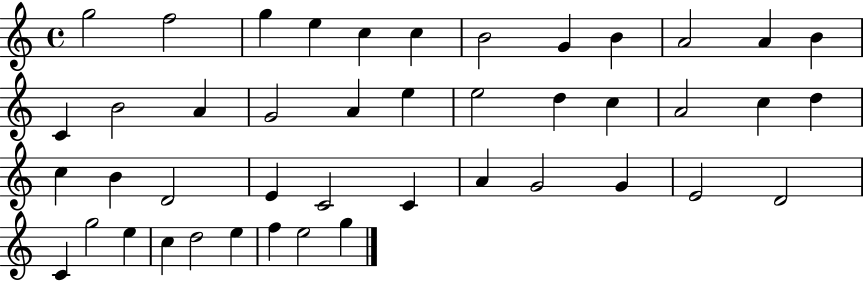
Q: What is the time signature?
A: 4/4